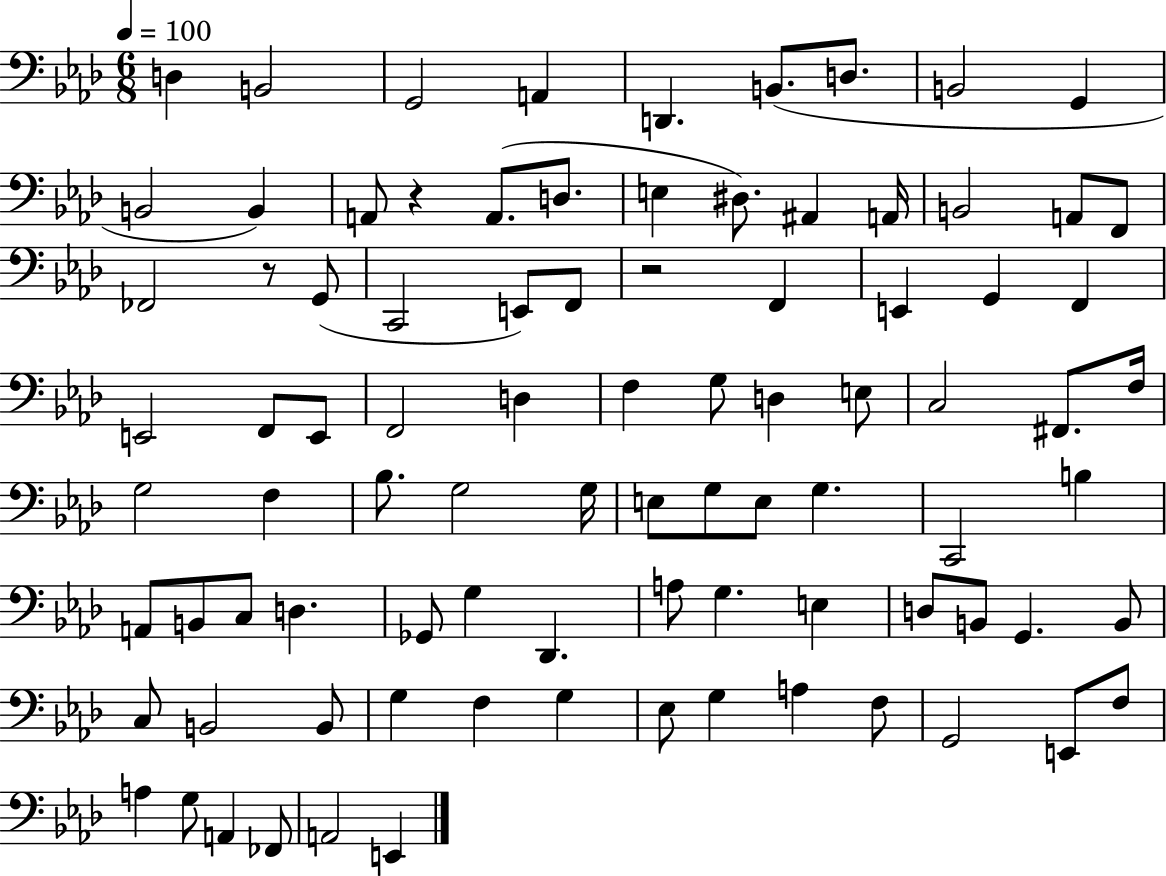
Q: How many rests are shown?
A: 3